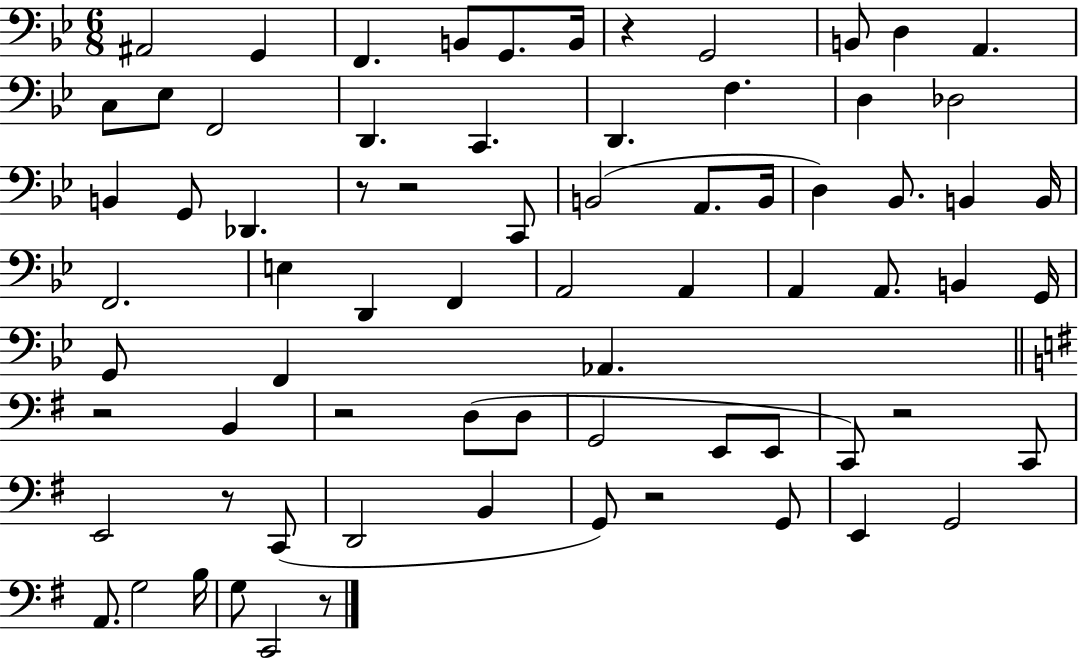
A#2/h G2/q F2/q. B2/e G2/e. B2/s R/q G2/h B2/e D3/q A2/q. C3/e Eb3/e F2/h D2/q. C2/q. D2/q. F3/q. D3/q Db3/h B2/q G2/e Db2/q. R/e R/h C2/e B2/h A2/e. B2/s D3/q Bb2/e. B2/q B2/s F2/h. E3/q D2/q F2/q A2/h A2/q A2/q A2/e. B2/q G2/s G2/e F2/q Ab2/q. R/h B2/q R/h D3/e D3/e G2/h E2/e E2/e C2/e R/h C2/e E2/h R/e C2/e D2/h B2/q G2/e R/h G2/e E2/q G2/h A2/e. G3/h B3/s G3/e C2/h R/e